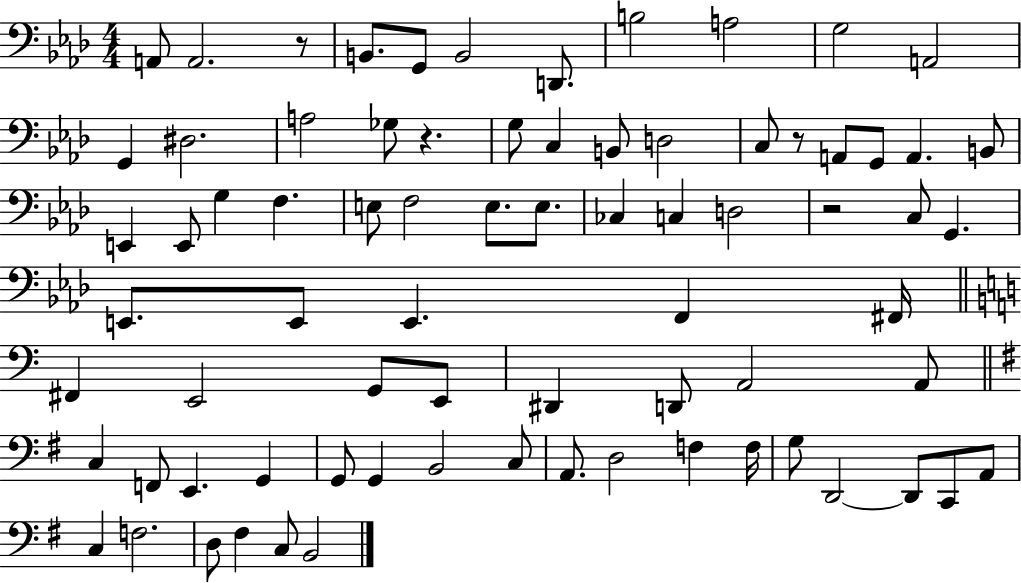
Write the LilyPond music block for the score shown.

{
  \clef bass
  \numericTimeSignature
  \time 4/4
  \key aes \major
  a,8 a,2. r8 | b,8. g,8 b,2 d,8. | b2 a2 | g2 a,2 | \break g,4 dis2. | a2 ges8 r4. | g8 c4 b,8 d2 | c8 r8 a,8 g,8 a,4. b,8 | \break e,4 e,8 g4 f4. | e8 f2 e8. e8. | ces4 c4 d2 | r2 c8 g,4. | \break e,8. e,8 e,4. f,4 fis,16 | \bar "||" \break \key c \major fis,4 e,2 g,8 e,8 | dis,4 d,8 a,2 a,8 | \bar "||" \break \key g \major c4 f,8 e,4. g,4 | g,8 g,4 b,2 c8 | a,8. d2 f4 f16 | g8 d,2~ d,8 c,8 a,8 | \break c4 f2. | d8 fis4 c8 b,2 | \bar "|."
}